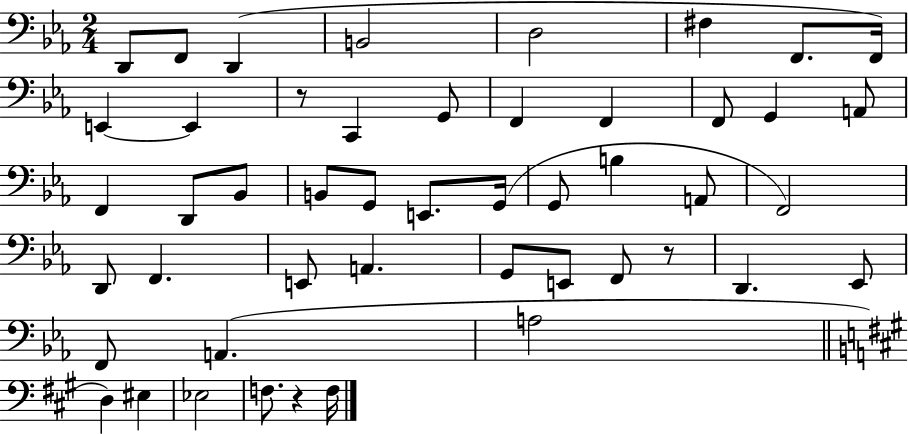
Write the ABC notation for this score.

X:1
T:
M:2/4
L:1/8
K:Eb clef=bass
D,, F,, (D,,2 | =B,,4 | D,4 | ^F,2 =F,,3/2 =F,,/2) |
=E,,2- =E,,2 | z C,,2 G,, | F,,2 F,,2 | F,, G,,2 =A,, |
F,,2 D,, B,, | =B,, G,, =E,,3/2 (G,,/2 | G,, =B,2 =A,, | F,,4) |
D,, F,,3 | =E,, =A,,3 | G,, =E,, F,, z | D,,3 E,, |
F,, (=A,,3 | =A,4 ||
K:A clef=bass
D,2) ^E,2 | _E,4 | =F,3/2 z2 =F,/2 |]